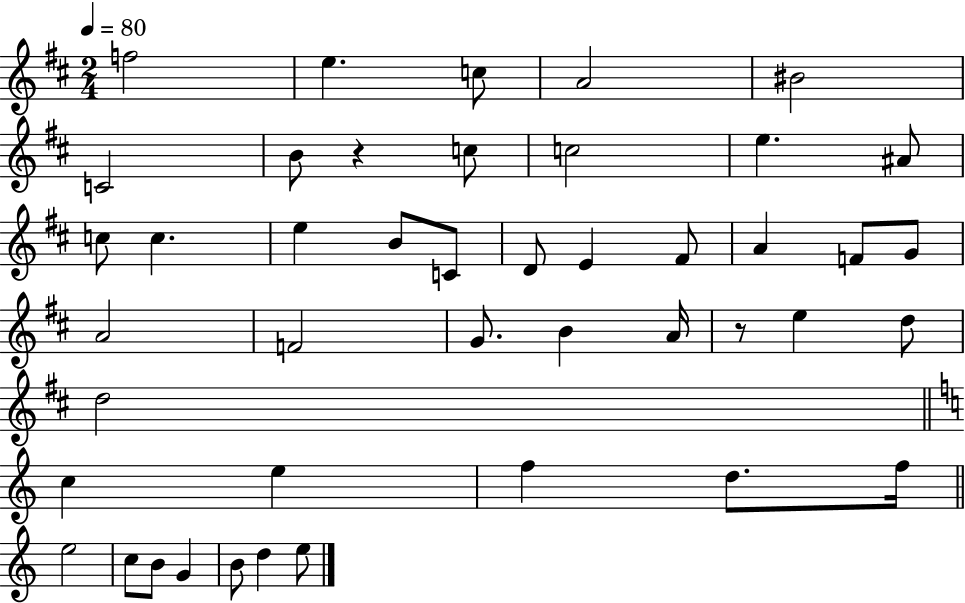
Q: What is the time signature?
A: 2/4